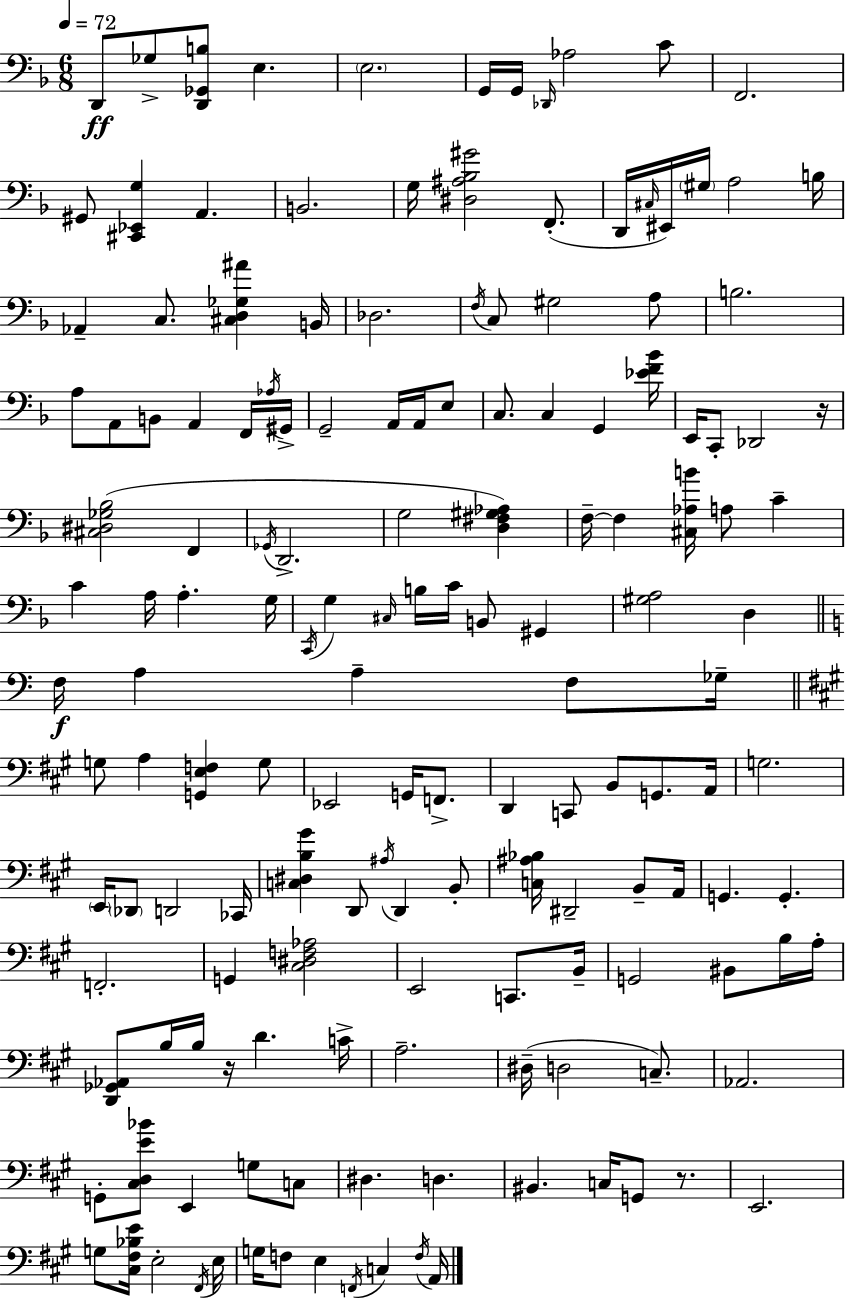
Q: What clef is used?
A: bass